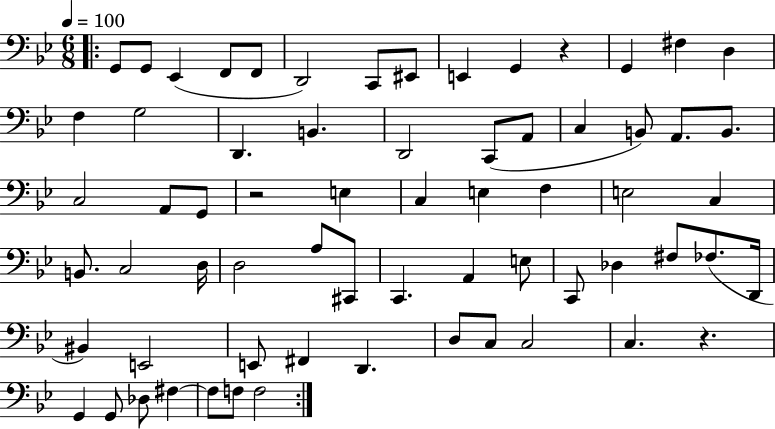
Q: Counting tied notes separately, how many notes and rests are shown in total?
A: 66